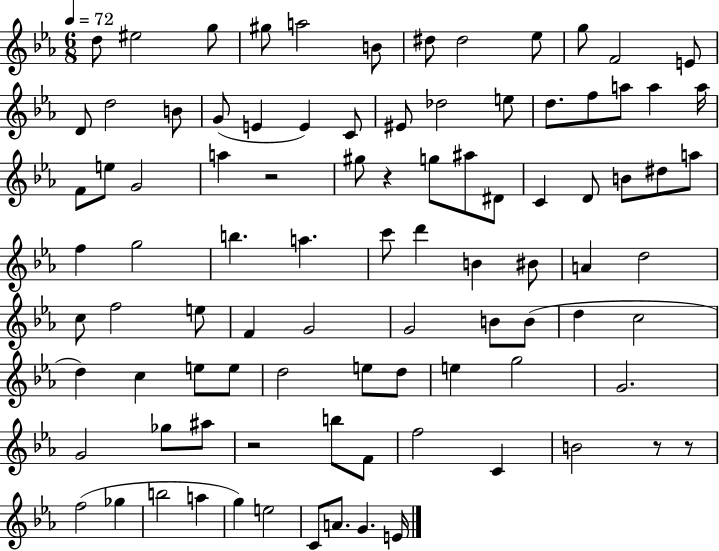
X:1
T:
M:6/8
L:1/8
Q:1/4=72
K:Eb
d ^e4 g | ^g =a4 =B | ^d ^d4 e | g F4 =E |
D d4 =B | (G =E2 =E2) C | ^E _d4 =e | d3/2 f =a =a2 =a/2 |
F =e G4 | =a2 z4 | ^g z2 =g ^a ^D | C2 D =B ^d =a |
f2 g4 | =b3 =a3 | c' d'2 =B2 ^B | =A2 d4 |
c f4 =e | F2 G4 | G4 =B (=B | d2 c4 |
d2) c2 =e =e | d4 =e d | =e2 g4 | G6 |
G4 _g ^a | z4 =b F | f4 C2 | =B4 z z |
(f4 _g2 | =b4 =a2 | g2) =e4 | C =A3/2 G3 =E/2 |]